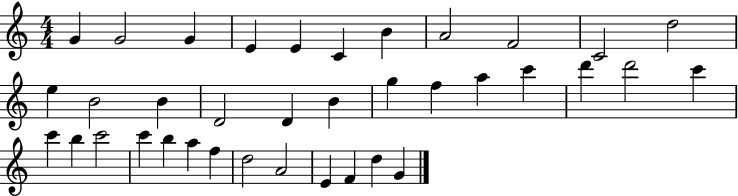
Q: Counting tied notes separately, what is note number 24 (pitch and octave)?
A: C6